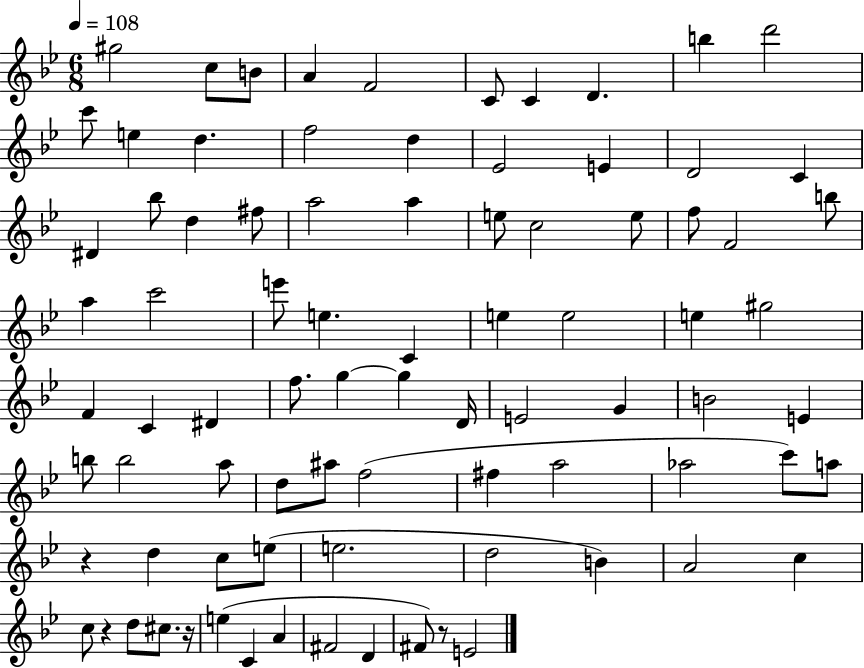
X:1
T:
M:6/8
L:1/8
Q:1/4=108
K:Bb
^g4 c =B | A2 F4 | C C2 D3 | =b2 d'4 |
c' =e2 d3 | f4 d2 | E4 =E2 | D4 C2 |
^D2 b =d2 ^f | a4 a2 | =e c4 =e | f F4 =b |
a2 c'4 | =e' =e3 C2 | =e2 =e4 | =e2 ^g4 |
F2 C2 ^D2 | f3/2 g2- g2 D/2 | =E4 G2 | =B4 =E2 |
=b =b4 a | d ^a (f4 | ^f2 a4 | _a4 c') =a |
z2 d2 c (=e | =e6 | d4 =B2) | A4 c2 |
c z2 d ^c3/2 z/2 | (=e2 C2 A2 | ^F4 D2 | ^F) z =E4 |]